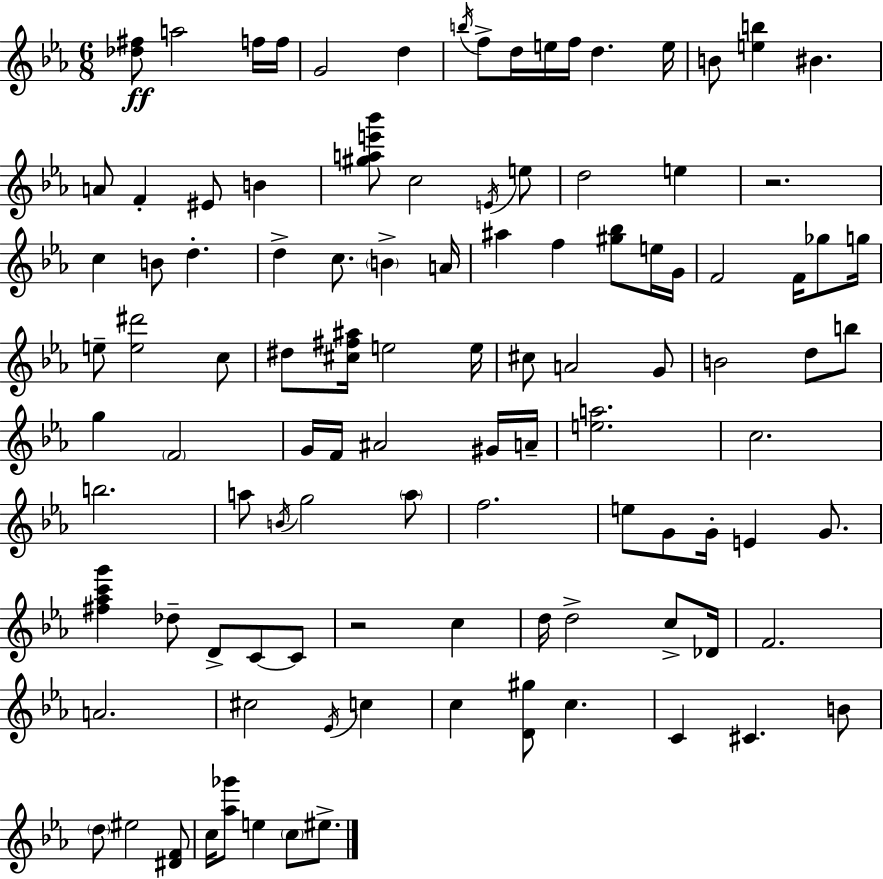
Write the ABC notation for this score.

X:1
T:
M:6/8
L:1/8
K:Cm
!ff![_d^f] =a4 =f/2 =f/2 | G4 d2 | {/=b/2} !accent!f d/2 =e/2 f/2 d3 =e/2 | =B [=e=b]2 ^B3 |
=A .F2 ^E =B2 | [^g=a=e'b'] c4 {/=E/2} =e | d4 =e2 | z6 |
c2 =B .d3 | !accent!d2 c3/2 !accent!=B2 =A/2 | ^a2 f2 [^gb] =e/2 =G/2 | F4 F/2 _g =g/2 |
!tenuto!=e [=e^d']4 c | ^d [^c^f^a]/2 =e4 =e/2 | ^c =A4 G | =B4 d =b |
g2 F4 | G/2 F/2 ^A4 ^G/2 !tenuto!=A/2 | [=e=a]6 | c6 |
=b6 | =a {/=B/2} g4 =a | f6 | =e G .G/2 =E2 G3/2 |
[^fac'g']2 !tenuto!_d !accent!=D C- C | z4 c2 | d/2 !accent!d4 !accent!c _D/2 | F6 |
=A6 | ^c4 {/E/2} =c2 | c2 [D^g] c3 | C2 ^C3 =B |
d ^e4 [^DF] | c/2 [a_g'] =e2 c !accent!^e3/2 |]